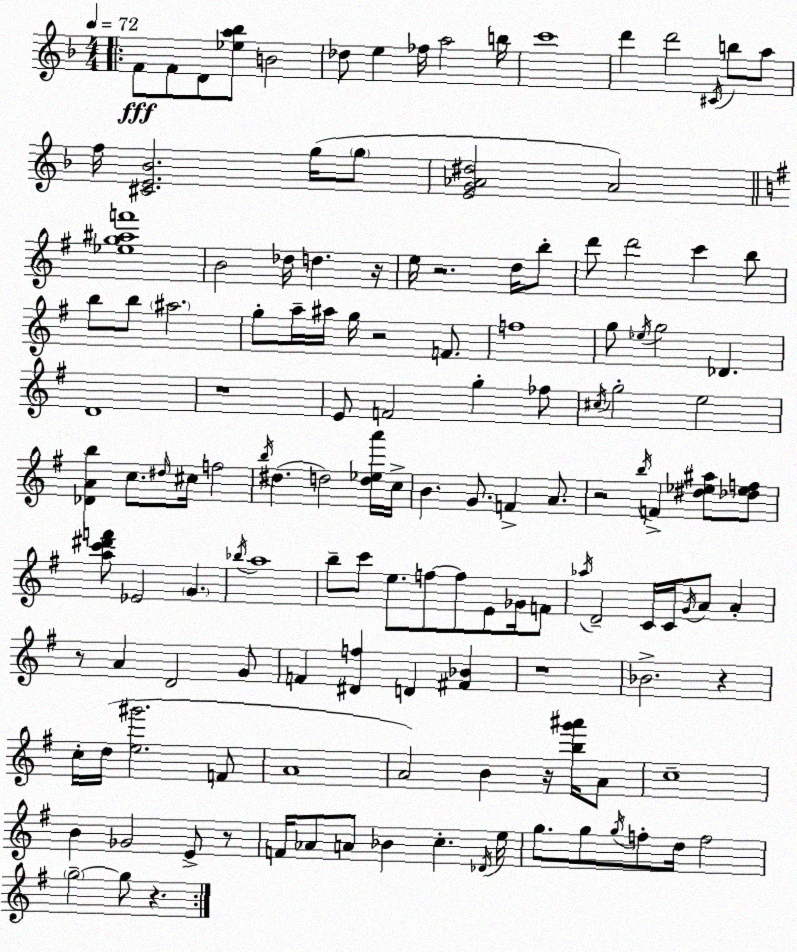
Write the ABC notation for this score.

X:1
T:
M:4/4
L:1/8
Q:1/4=72
K:F
|: !fff!F F D [_eab] =B4 | _d e2 _f/2 a4 =b/2 | c'8 | d'2 d'4 {/^C/2} =b a |
f/2 [^CEB]6 (g/2 g | [EG_A^d]4 _A4) ||
K:G
[_eg^a=f']8 | B4 _d/2 =d3 z/2 | e/2 z6 d/2 .b | d' d'4 c'2 b |
b b ^a6 | .g !tenuto!a/2 ^a/2 g/2 z4 =F3/2 | =f8 | g {/_e/2} g4 _D3 |
D8 | z8 | E =F4 .g2 _f | {/^c/2} .g4 e4 |
[_DAb]2 c3/2 {^d/2} ^c/2 =f4 | {/b/2} (^d3 =d4) [=d_ea']/2 !accent!c/2 | B3 G3/2 !accent!=F2 A3/2 | z4 {/b/2} !accent!=F2 [^d_e^a] [_d_e=f] |
[ac'^d'=f'] _E4 G3 | {/_b/2} a8 | !tenuto!b c' e3/2 =f- =f E _G/2 =F | {/_a/2} !tenuto!D4 C/2 C/2 {/G/2} =A .=A2 |
z A2 D4 G | =F2 [^D=f]2 =D2 [^F_B]2 | z8 | !accent!_B6 z2 |
.c/2 (d/2 [e^g']6 =F | A8 | A4) B2 z/2 [bg'^a']/2 =A | !tenuto!c8 |
B2 _G4 !accent!E z | =F/2 _A =A _B2 .c3 {/_D/2} e/2 | g3/2 g {/g/2} .=f d/2 =f4 | !tenuto!g4- g z3 :|